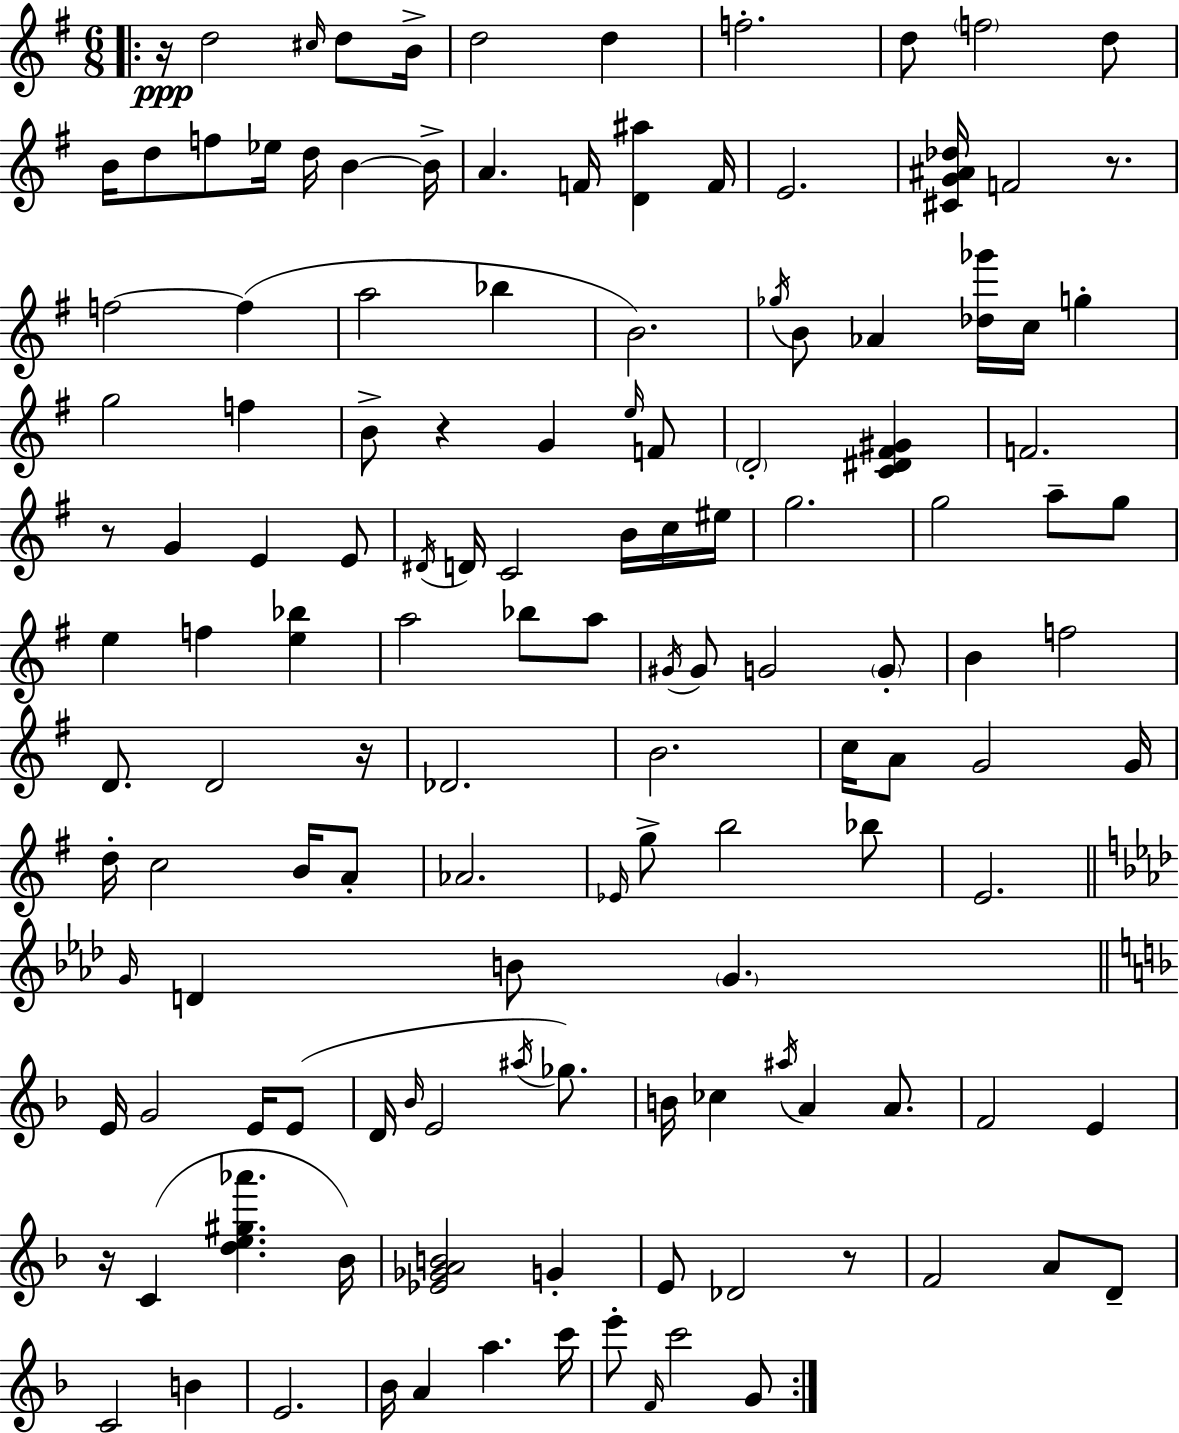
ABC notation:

X:1
T:
M:6/8
L:1/8
K:G
|: !ppp!z/2 d4 {^c/2} d !accent!B/2 | d4 d2 | .=f6 | d =f4 d |
B/2 d =f _e/2 d/2 B2- !accent!B/2 | A3 =F/2 [D^a]2 =F/2 | E6 | [^CG^A_d]/2 =F4 z3/2 |
=f4- (=f2 | a4 _b2 | B6) | {/_g/2} B _A2 [_d_g']/2 c/2 .=g2 |
g4 =f2 | !accent!B z2 G2 {e/2} =F | .D4 [C^DF^G]2 | =F6 |
z G2 E2 E | {/^D/2} =D/2 C4 B/2 c/2 ^e/2 | g6 | g4 !tenuto!a g |
e2 =f2 [e_b]2 | a4 _b a | {/^G/2} ^G =G4 .=G | B2 =f4 |
D3/2 D4 z/2 | _D6 | B6 | c/2 A G4 G/2 |
.d/2 c4 B/2 .A | _A6 | {_E/2} !accent!g b4 _b | E6 ||
K:Ab
{G/2} =D2 =B G3 ||
K:Dm
E/2 G4 E/2 (E | D/2 {B/2} E4 {/^a/2} _g3/2) | =B/2 _c2 {/^a/2} =A2 =A3/2 | F4 E2 |
z/2 (C2 [de^g_a']3 B/2) | [_E_GA=B]4 .=G2 | E _D4 z | F4 A !tenuto!D |
C4 =B2 | E6 | B/2 A2 a3 c'/2 | .e' {F/2} c'4 G :|